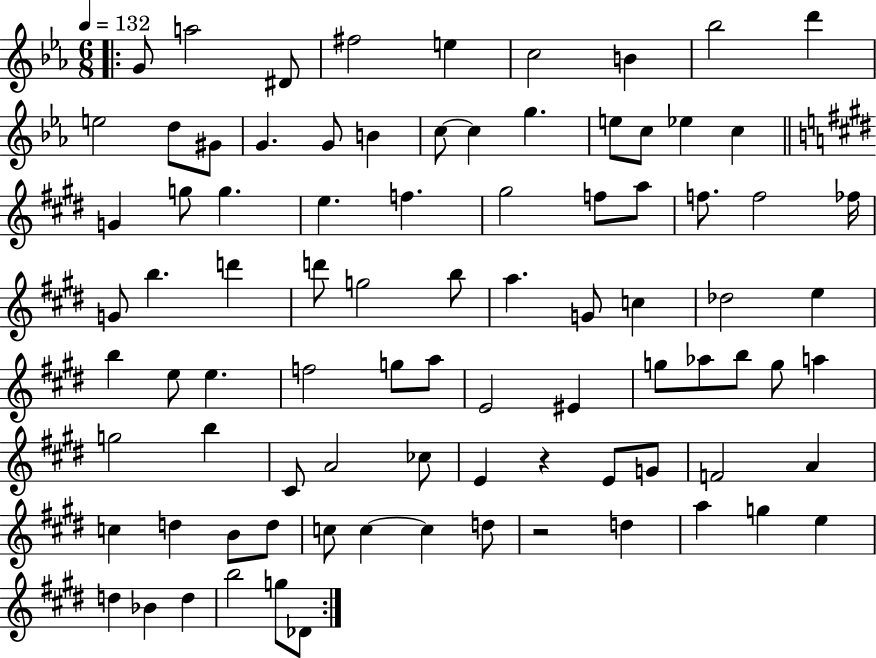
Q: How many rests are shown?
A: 2